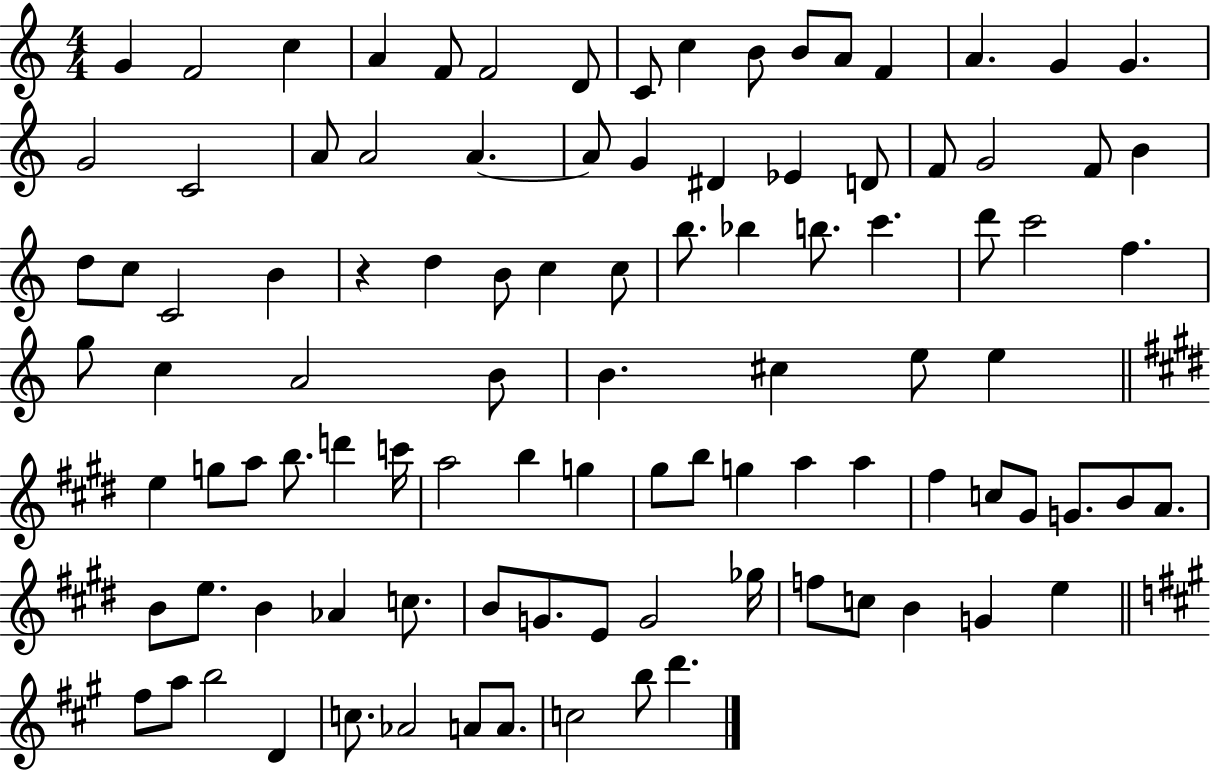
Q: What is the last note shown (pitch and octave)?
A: D6